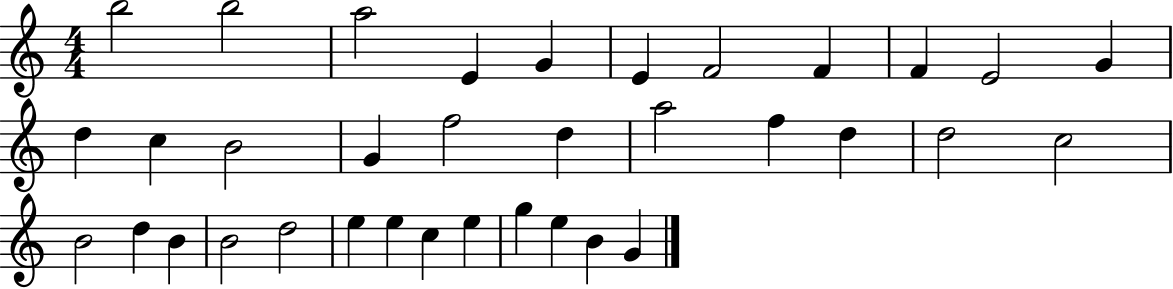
{
  \clef treble
  \numericTimeSignature
  \time 4/4
  \key c \major
  b''2 b''2 | a''2 e'4 g'4 | e'4 f'2 f'4 | f'4 e'2 g'4 | \break d''4 c''4 b'2 | g'4 f''2 d''4 | a''2 f''4 d''4 | d''2 c''2 | \break b'2 d''4 b'4 | b'2 d''2 | e''4 e''4 c''4 e''4 | g''4 e''4 b'4 g'4 | \break \bar "|."
}